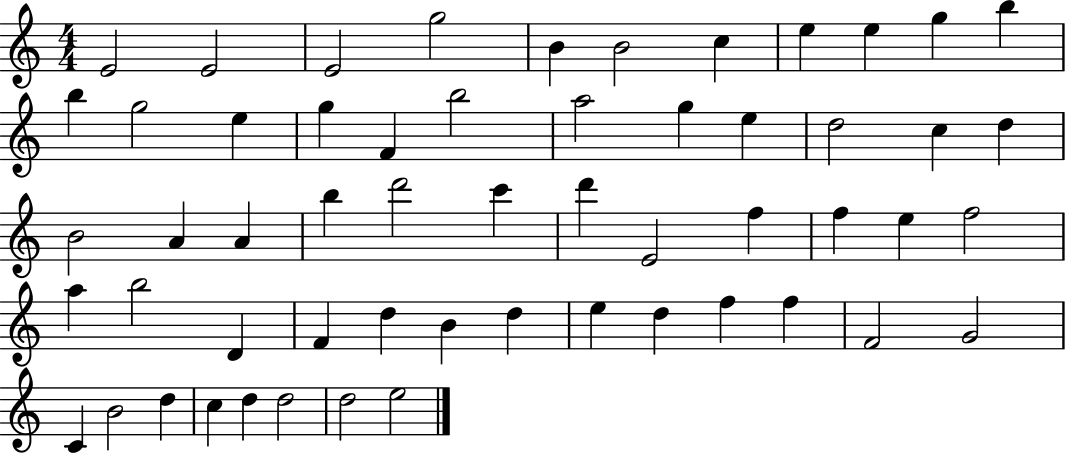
{
  \clef treble
  \numericTimeSignature
  \time 4/4
  \key c \major
  e'2 e'2 | e'2 g''2 | b'4 b'2 c''4 | e''4 e''4 g''4 b''4 | \break b''4 g''2 e''4 | g''4 f'4 b''2 | a''2 g''4 e''4 | d''2 c''4 d''4 | \break b'2 a'4 a'4 | b''4 d'''2 c'''4 | d'''4 e'2 f''4 | f''4 e''4 f''2 | \break a''4 b''2 d'4 | f'4 d''4 b'4 d''4 | e''4 d''4 f''4 f''4 | f'2 g'2 | \break c'4 b'2 d''4 | c''4 d''4 d''2 | d''2 e''2 | \bar "|."
}